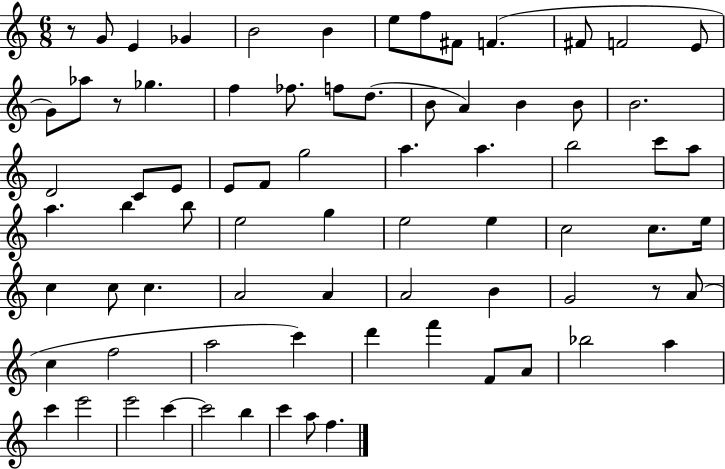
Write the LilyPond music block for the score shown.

{
  \clef treble
  \numericTimeSignature
  \time 6/8
  \key c \major
  r8 g'8 e'4 ges'4 | b'2 b'4 | e''8 f''8 fis'8 f'4.( | fis'8 f'2 e'8 | \break g'8) aes''8 r8 ges''4. | f''4 fes''8. f''8 d''8.( | b'8 a'4) b'4 b'8 | b'2. | \break d'2 c'8 e'8 | e'8 f'8 g''2 | a''4. a''4. | b''2 c'''8 a''8 | \break a''4. b''4 b''8 | e''2 g''4 | e''2 e''4 | c''2 c''8. e''16 | \break c''4 c''8 c''4. | a'2 a'4 | a'2 b'4 | g'2 r8 a'8( | \break c''4 f''2 | a''2 c'''4) | d'''4 f'''4 f'8 a'8 | bes''2 a''4 | \break c'''4 e'''2 | e'''2 c'''4~ | c'''2 b''4 | c'''4 a''8 f''4. | \break \bar "|."
}